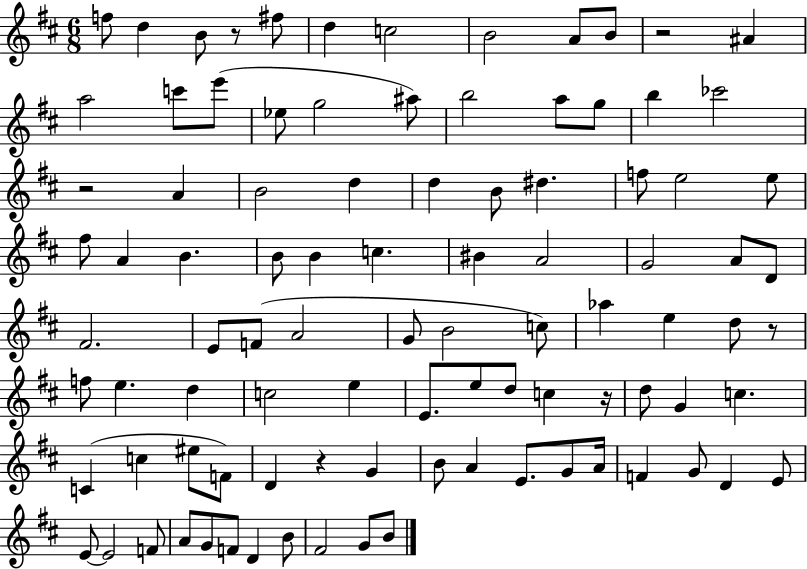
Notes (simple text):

F5/e D5/q B4/e R/e F#5/e D5/q C5/h B4/h A4/e B4/e R/h A#4/q A5/h C6/e E6/e Eb5/e G5/h A#5/e B5/h A5/e G5/e B5/q Cb6/h R/h A4/q B4/h D5/q D5/q B4/e D#5/q. F5/e E5/h E5/e F#5/e A4/q B4/q. B4/e B4/q C5/q. B#4/q A4/h G4/h A4/e D4/e F#4/h. E4/e F4/e A4/h G4/e B4/h C5/e Ab5/q E5/q D5/e R/e F5/e E5/q. D5/q C5/h E5/q E4/e. E5/e D5/e C5/q R/s D5/e G4/q C5/q. C4/q C5/q E#5/e F4/e D4/q R/q G4/q B4/e A4/q E4/e. G4/e A4/s F4/q G4/e D4/q E4/e E4/e E4/h F4/e A4/e G4/e F4/e D4/q B4/e F#4/h G4/e B4/e